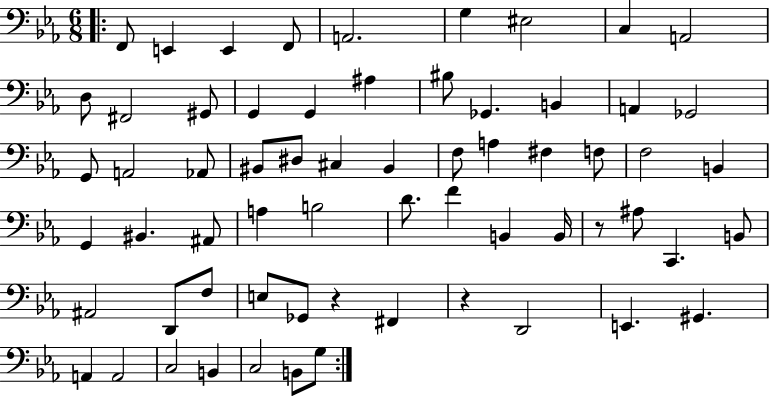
X:1
T:
M:6/8
L:1/8
K:Eb clef=bass
|: F,, =E,,2 =E,,2 F,, | =A,,6 | G,2 ^E,4 | C,2 =A,,4 |
D, ^F,,4 ^G,, | G,,2 G,,2 ^A,2 | ^B, _G,,3 =B,,2 | =A,,2 _G,,4 |
G,, =A,,4 _A,, | ^B,, ^D, ^C,2 ^B,,2 | F, =A,2 ^F,2 =F, | F,4 =B,,2 |
G,,2 ^B,,3 ^A,, | =A,2 =B,4 | D3/2 F2 =B,,2 =B,,/2 | z ^A, C,,3 =B,, |
^A,,4 D,, F, | =E, _G,, z2 ^F,,2 | z2 D,,4 | =E,,3 ^G,,3 |
=A,,2 =A,,4 | C,4 =B,,2 | C,4 =B,, G, :|